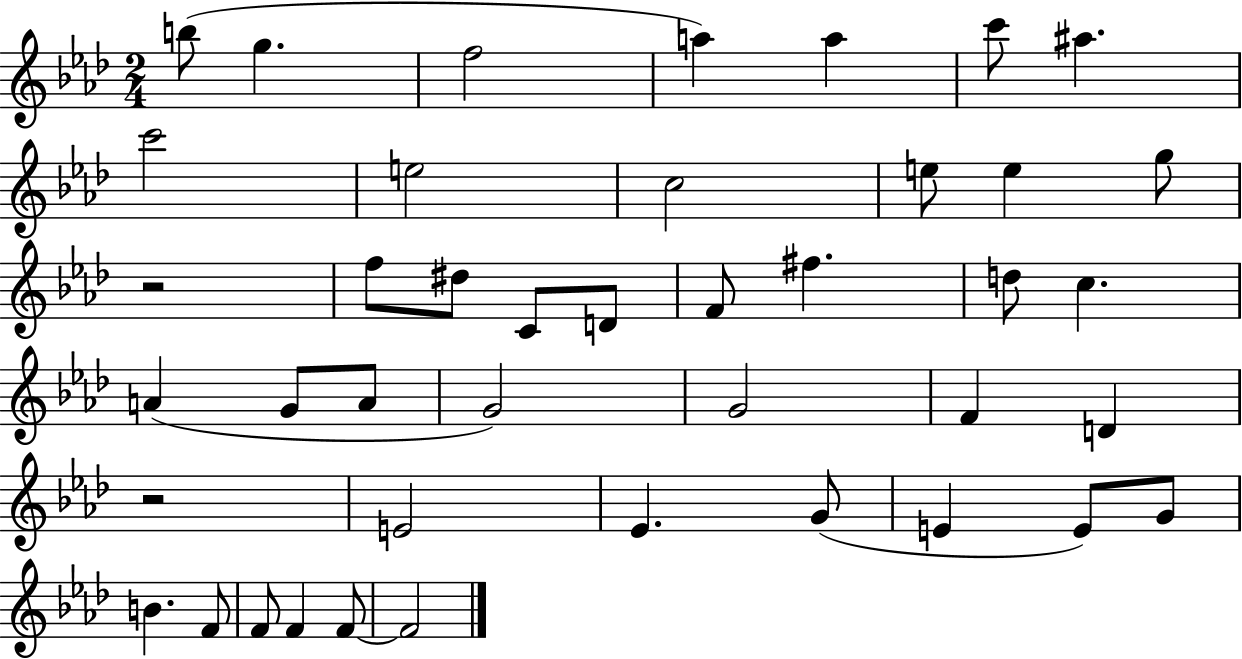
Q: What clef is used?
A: treble